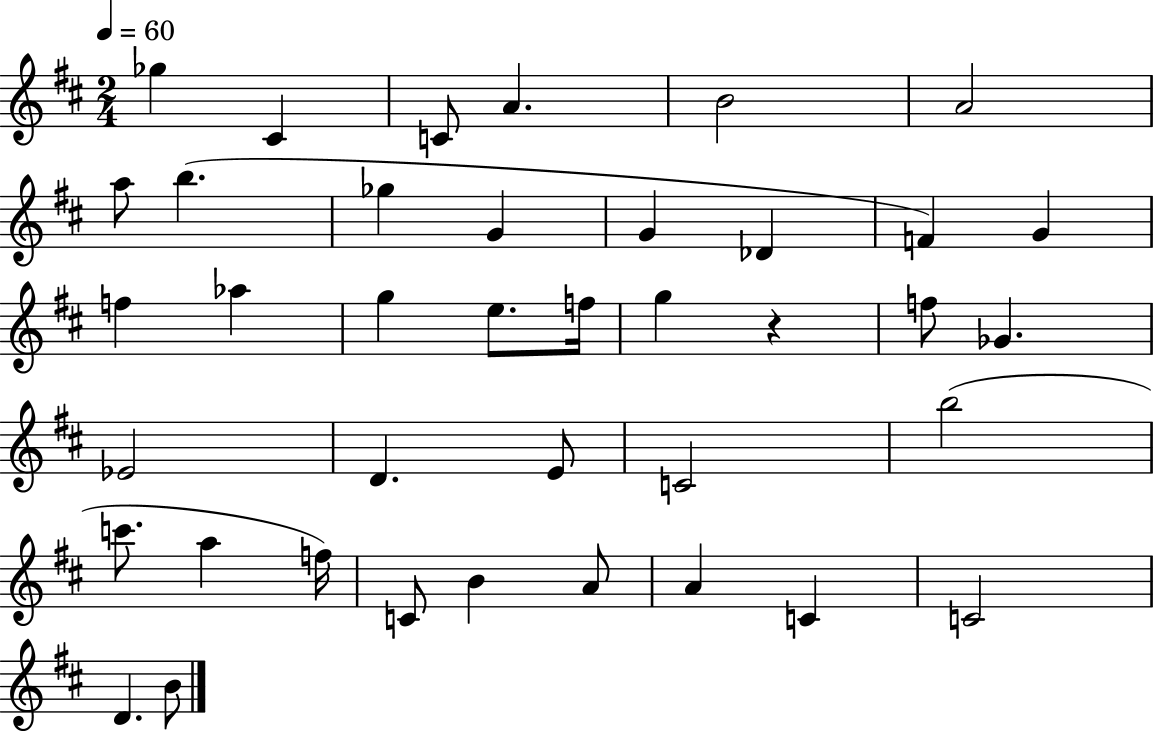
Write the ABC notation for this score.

X:1
T:
M:2/4
L:1/8
Q:1/4=60
K:D
_g2 C2 | =C A3 | B4 | A4 |
a (b3 | _g2 =G2 | G2 _D2 | =F2) G2 |
=f2 _a2 | g2 e3/2 =f/2 | g2 z2 | =f _G3 |
_E4 | D3 E | =C4 | (b4 |
=c'3/2 a2 =f/2) | =C B2 A | A2 =C2 | =C4 |
D3 B |]